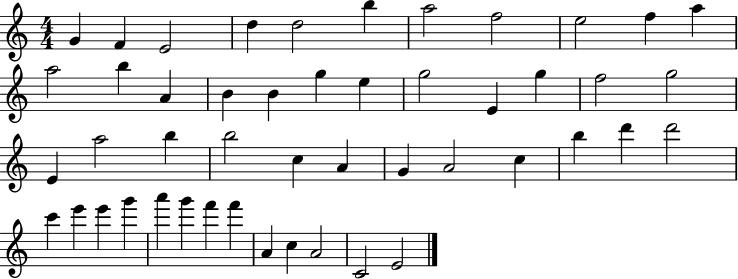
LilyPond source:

{
  \clef treble
  \numericTimeSignature
  \time 4/4
  \key c \major
  g'4 f'4 e'2 | d''4 d''2 b''4 | a''2 f''2 | e''2 f''4 a''4 | \break a''2 b''4 a'4 | b'4 b'4 g''4 e''4 | g''2 e'4 g''4 | f''2 g''2 | \break e'4 a''2 b''4 | b''2 c''4 a'4 | g'4 a'2 c''4 | b''4 d'''4 d'''2 | \break c'''4 e'''4 e'''4 g'''4 | a'''4 g'''4 f'''4 f'''4 | a'4 c''4 a'2 | c'2 e'2 | \break \bar "|."
}